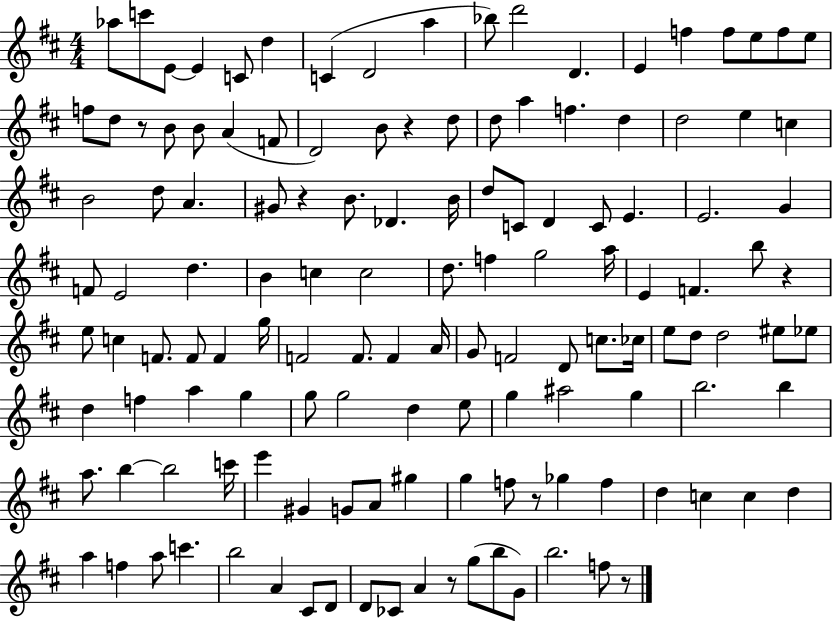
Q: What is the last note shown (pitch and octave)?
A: F5